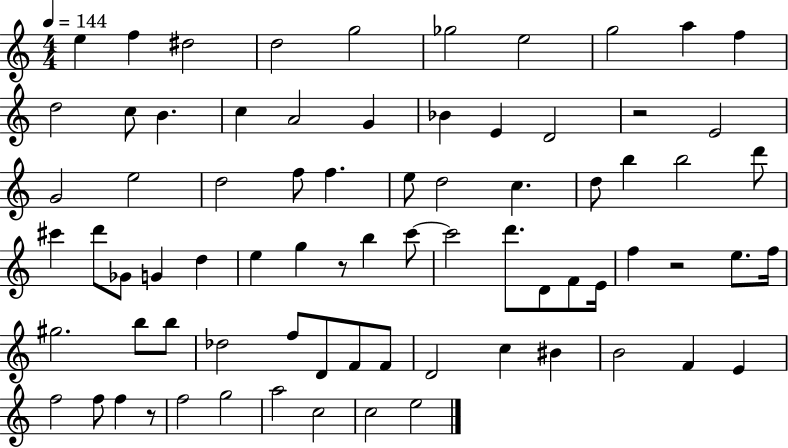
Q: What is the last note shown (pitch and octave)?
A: E5